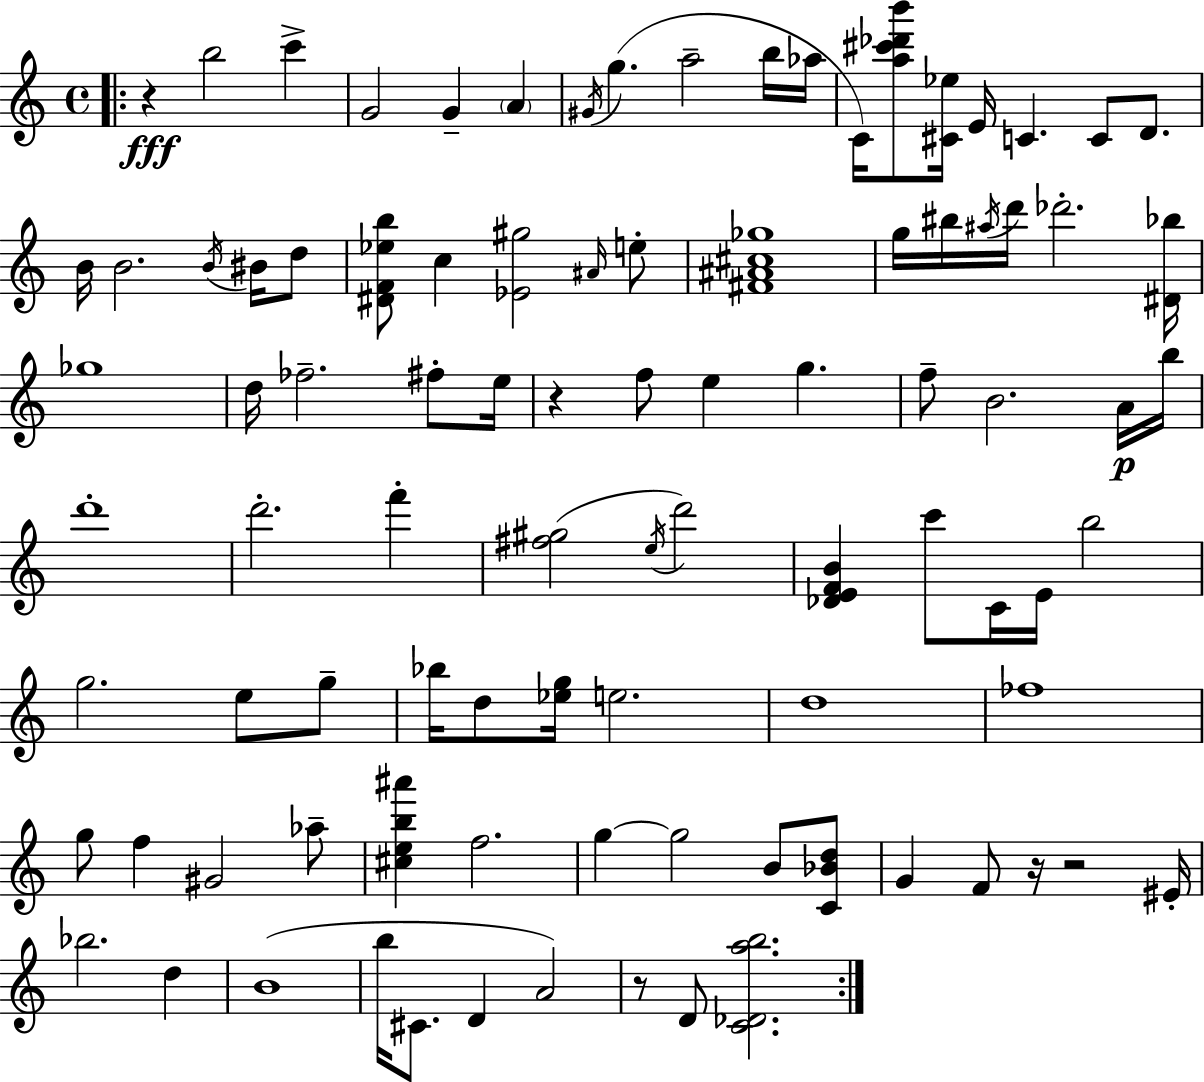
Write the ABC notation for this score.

X:1
T:
M:C
L:1/8
K:C
|: !fff!z2 b4 !accent!c'2 | G4 !tenuto!G2 A2 | {/^G/2} (=g3 !tenuto!a4 b/2 _a/2 | C/2) [a^c'_d'b'] [^C_e]/2 =E/2 =C3 =C =D3/2 |
B/2 B6 {/B/2} ^B/2 d | [^DF_eb] c2 [_E^g]4 {^A/2} .=e | [^F^A^c_g]8 | g/2 ^b/2 {/^a/2} d'/2 ._d'6 [^D_b]/2 |
_g8 | d/2 !tenuto!_f6 .^f e/2 | z2 f e2 g3 | !tenuto!f B6 !p!A/2 b/2 |
.d'8 | .d'6 .f'2 | ([^f^g]4 {/e/2} d'4) | [_DEFB]2 c' C/2 E/2 b4 |
g6 e !tenuto!g | _b/2 d [_eg]/2 =e6 | d8 | _f8 |
g f2 ^G4 !tenuto!_a | [^ceb^a']2 f6 | g2- g4 B [C_Bd] | G2 F z/2 z4 .^E/2 |
_b6 d2 | (B8 | b/2 ^C3/2 D2 A4) | z D [C_Dab]6 :|